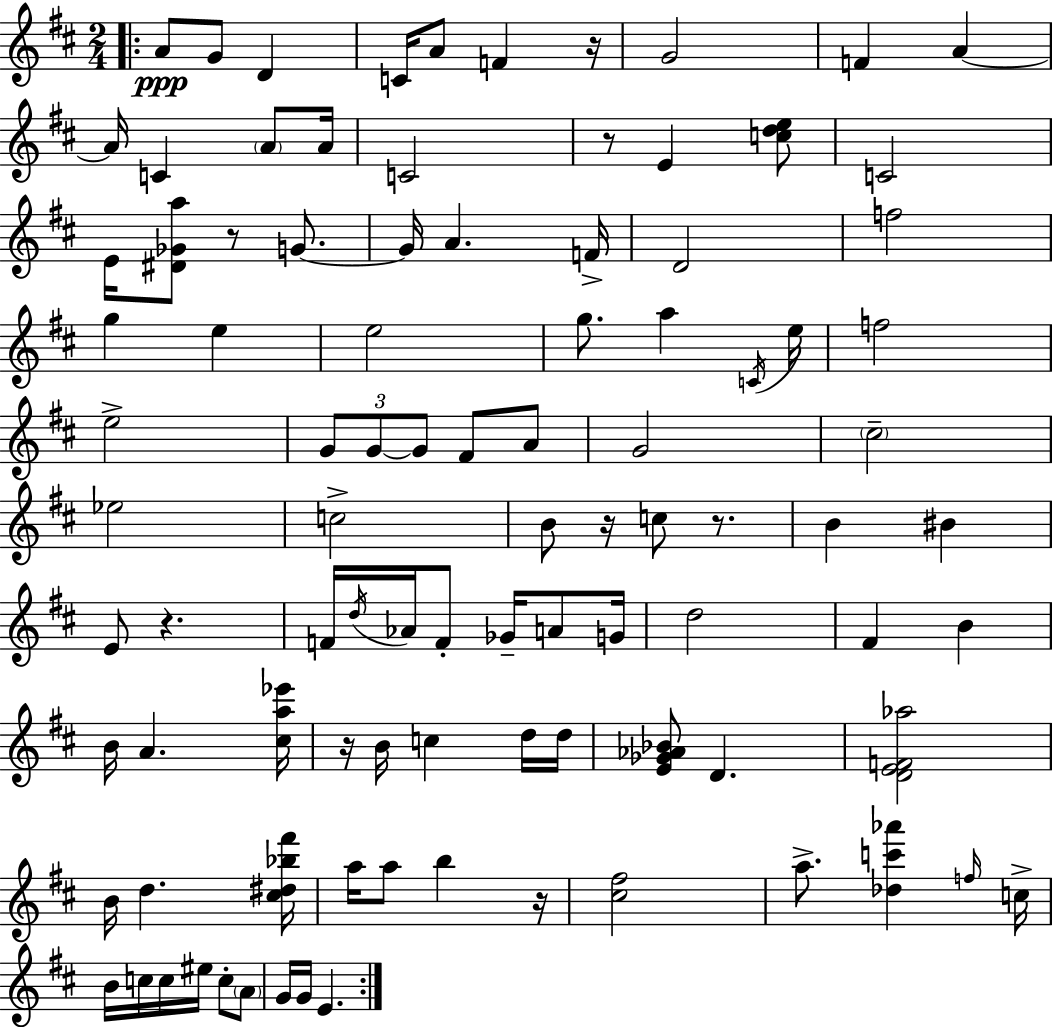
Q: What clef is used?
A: treble